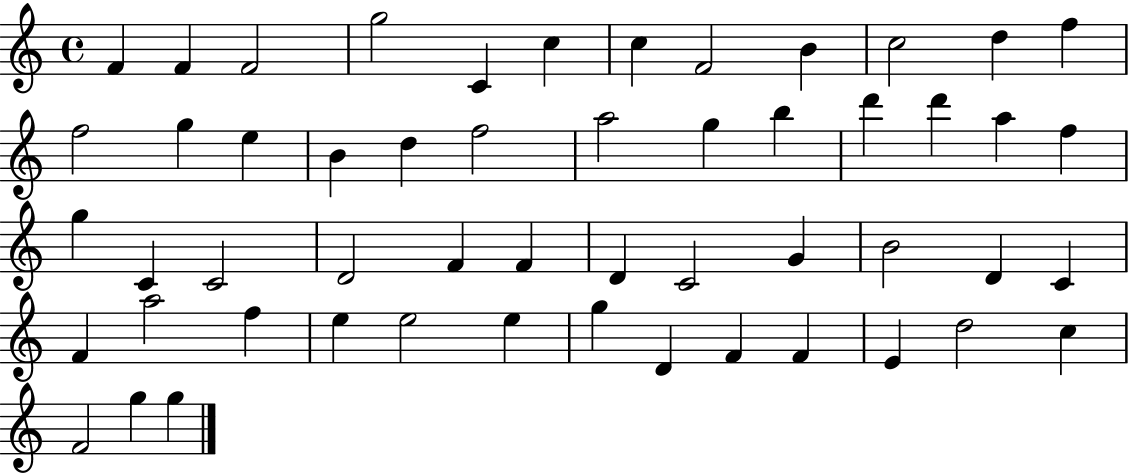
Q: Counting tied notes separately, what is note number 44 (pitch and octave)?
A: G5